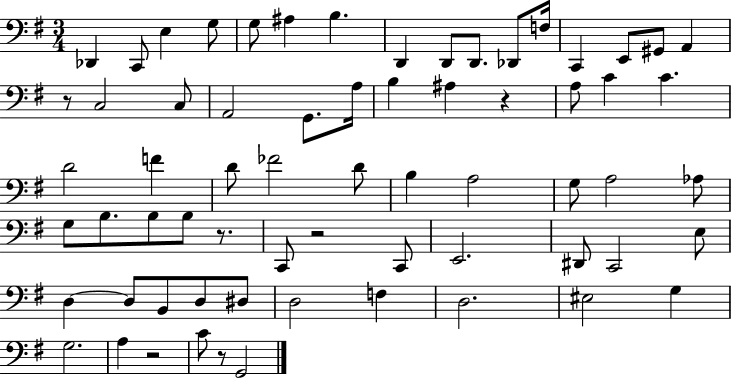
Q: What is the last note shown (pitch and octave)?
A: G2